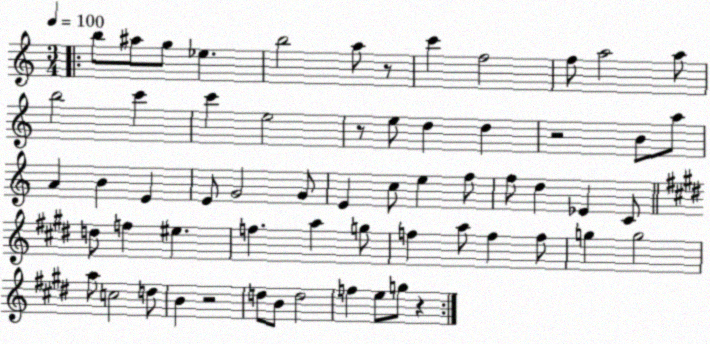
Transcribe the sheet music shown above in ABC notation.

X:1
T:
M:3/4
L:1/8
Q:1/4=100
K:C
|: b ^a g _e3 | b4 a z | c'2 f4 | f a4 a |
b4 c'2 | c'2 e4 | z e d2 d2 | z4 B a |
A2 B2 E2 | E G4 G | E2 c e2 f | f d2 _E2 C ||
K:E
=d =f2 ^e3 | =f3 a2 =g | =f2 a =f2 =f | =g2 =g4 |
a =c4 =d | B2 z4 | =d B =d4 | =f2 e =g z2 :|